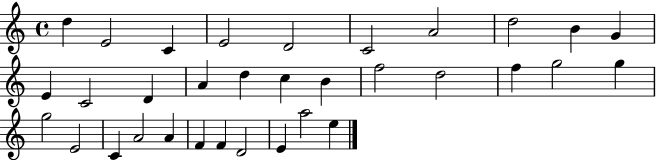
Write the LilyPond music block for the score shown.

{
  \clef treble
  \time 4/4
  \defaultTimeSignature
  \key c \major
  d''4 e'2 c'4 | e'2 d'2 | c'2 a'2 | d''2 b'4 g'4 | \break e'4 c'2 d'4 | a'4 d''4 c''4 b'4 | f''2 d''2 | f''4 g''2 g''4 | \break g''2 e'2 | c'4 a'2 a'4 | f'4 f'4 d'2 | e'4 a''2 e''4 | \break \bar "|."
}